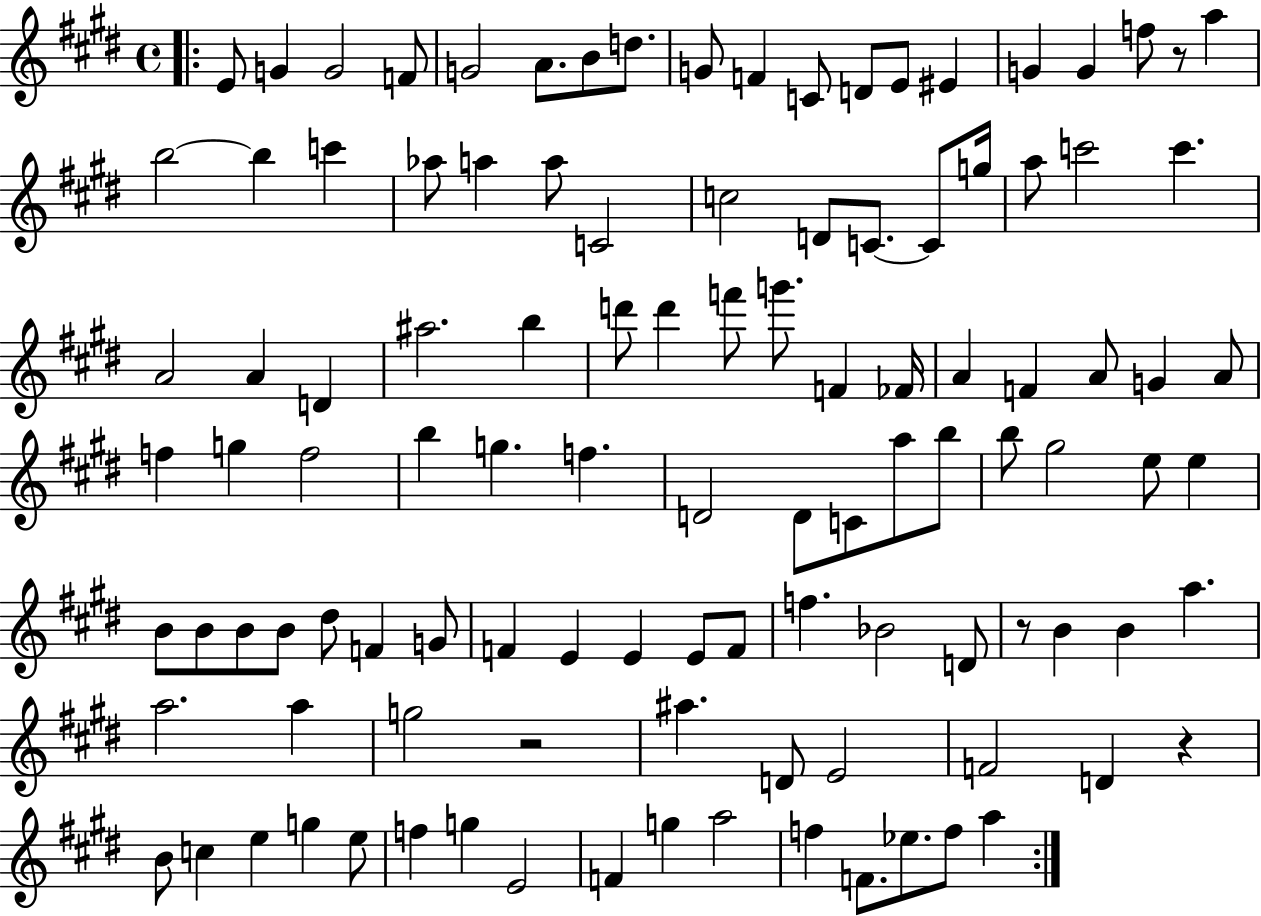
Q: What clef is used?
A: treble